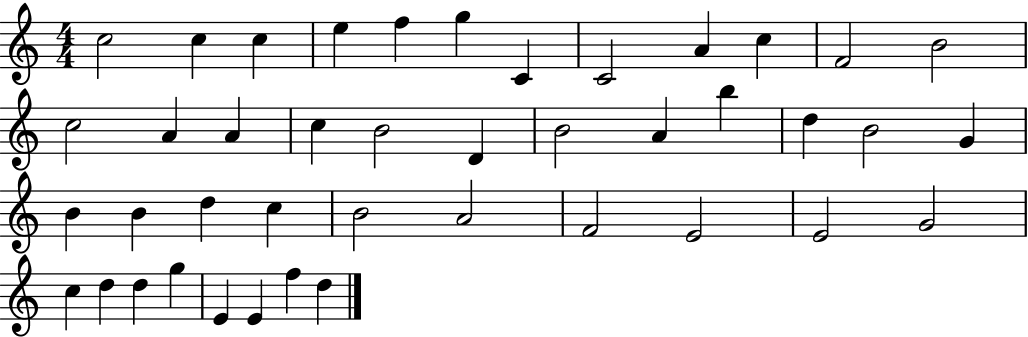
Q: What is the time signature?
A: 4/4